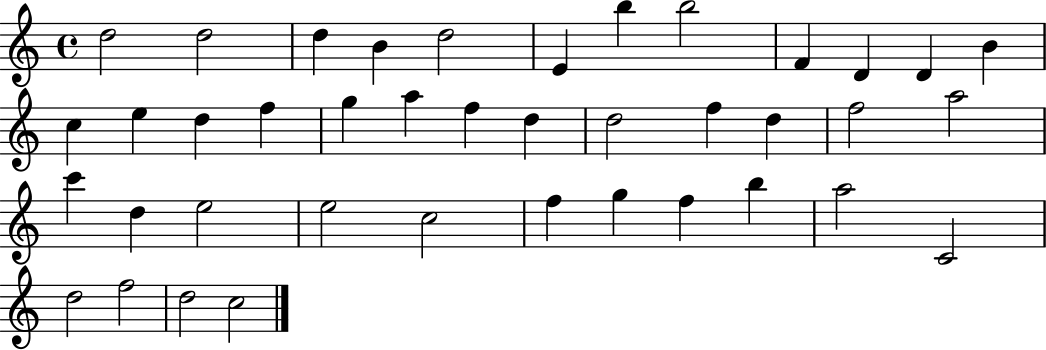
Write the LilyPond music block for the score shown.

{
  \clef treble
  \time 4/4
  \defaultTimeSignature
  \key c \major
  d''2 d''2 | d''4 b'4 d''2 | e'4 b''4 b''2 | f'4 d'4 d'4 b'4 | \break c''4 e''4 d''4 f''4 | g''4 a''4 f''4 d''4 | d''2 f''4 d''4 | f''2 a''2 | \break c'''4 d''4 e''2 | e''2 c''2 | f''4 g''4 f''4 b''4 | a''2 c'2 | \break d''2 f''2 | d''2 c''2 | \bar "|."
}